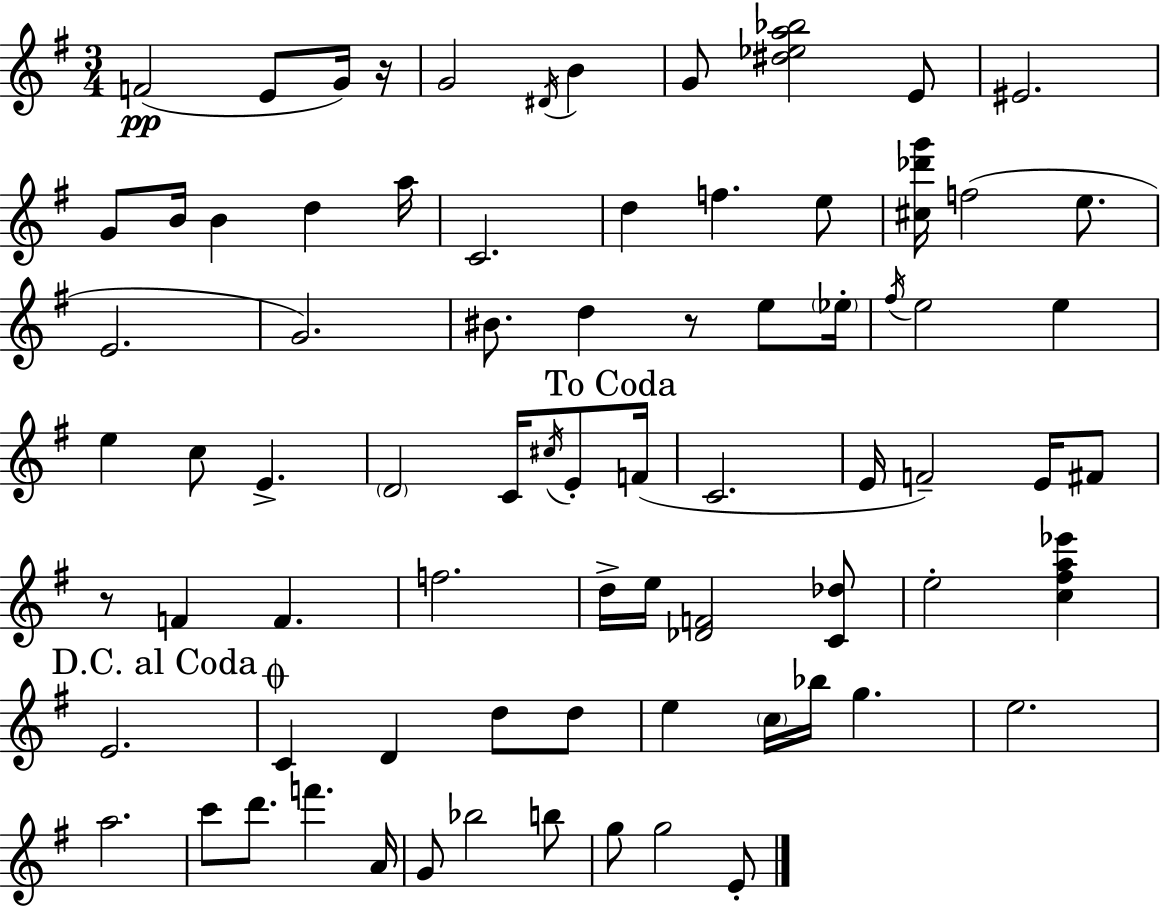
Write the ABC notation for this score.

X:1
T:
M:3/4
L:1/8
K:G
(!pp!=F4 E G/2) z/2 | G4 {/^D/2} B2 | G [^d_ea_b]4 =E | ^E6 |
G B/2 B2 d2 a/2 | C6 | d2 =f3 e | [^c_d'g']/2 (=f4 e3/2 |
E6 | G6) | ^B3/2 d2 z e ._e/2 | {/f/2} e4 e2 |
e2 c !accent!E3 | D4 C/2 {/^c/2} .E (=F/2 "^To Coda"| C6 | E/2 !tenuto!=F4) E/2 ^F |
z =F2 =F3 | =f6 | !accent!d/2 e/2 [_D=F]4 [C_d] | .e4 [cfa_e']2 |
E6 "^D.C. al Coda"| !coda!C2 D2 d d | e2 c/2 _b/2 g3 | e6 |
a6 | c' d'3/2 =f'3 A/2 | G _b4 =b | g g4 .E |]